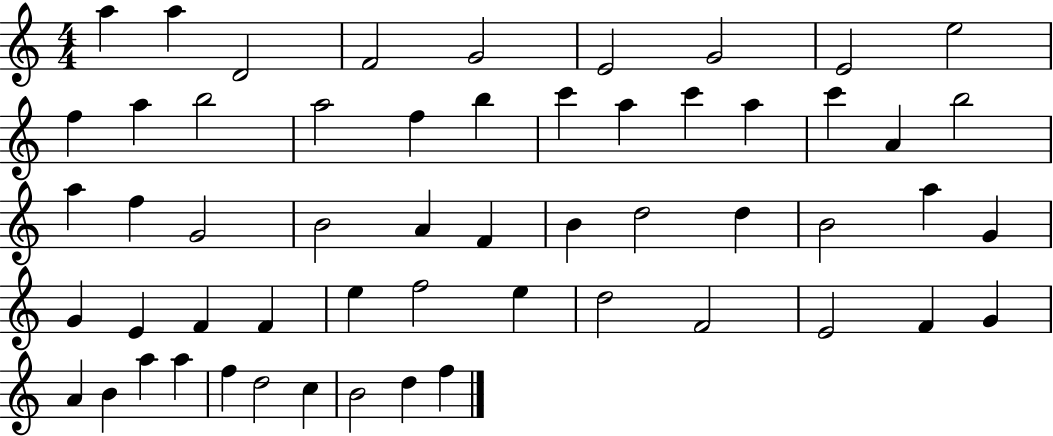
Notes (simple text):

A5/q A5/q D4/h F4/h G4/h E4/h G4/h E4/h E5/h F5/q A5/q B5/h A5/h F5/q B5/q C6/q A5/q C6/q A5/q C6/q A4/q B5/h A5/q F5/q G4/h B4/h A4/q F4/q B4/q D5/h D5/q B4/h A5/q G4/q G4/q E4/q F4/q F4/q E5/q F5/h E5/q D5/h F4/h E4/h F4/q G4/q A4/q B4/q A5/q A5/q F5/q D5/h C5/q B4/h D5/q F5/q